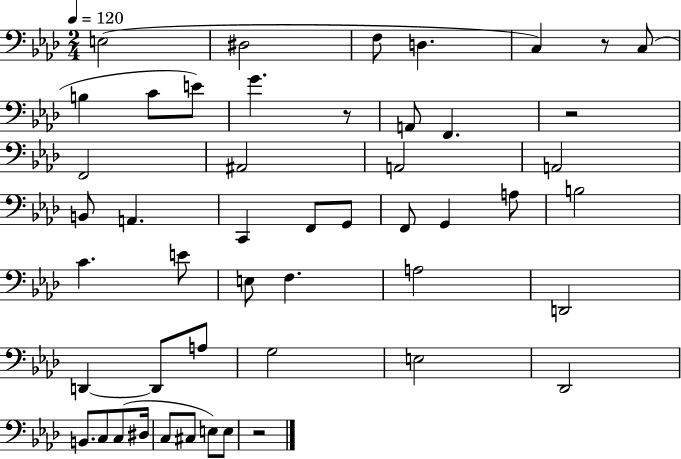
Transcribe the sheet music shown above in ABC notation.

X:1
T:
M:2/4
L:1/8
Q:1/4=120
K:Ab clef=bass
(=E,4 | ^D,4 | F, =D,3 | C,2) z (C, |
=B,2 C =E) | G3 z | =A,, F,,3 | z4 |
F,,4 | ^A,,4 | =A,,4 | =A,,4 |
=B,, =A,,3 | C,,2 F,, G,, | F,, G,,2 =A, | =B,4 |
C3 =E | =E, F,3 | =A,4 | =D,,4 |
=D,,2- =D,, =A, | G,4 | =E,4 | D,,4 |
=B,,3/2 C, (C, ^D,/2 | C, ^C, =E,) =E, | z4 |]